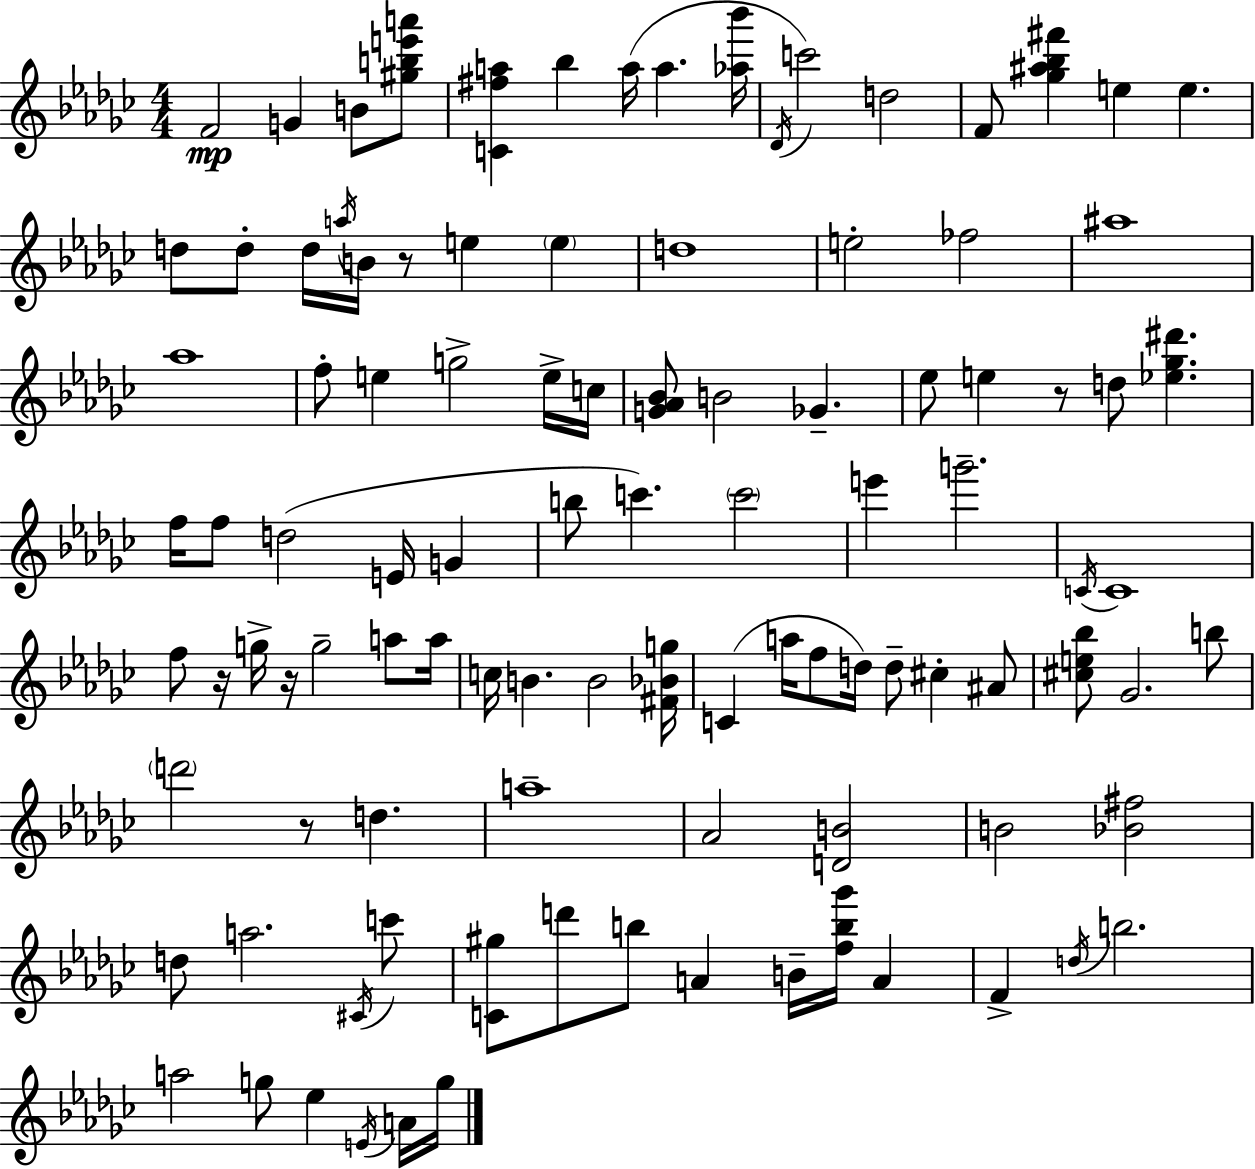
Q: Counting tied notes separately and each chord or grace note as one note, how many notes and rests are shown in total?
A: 103